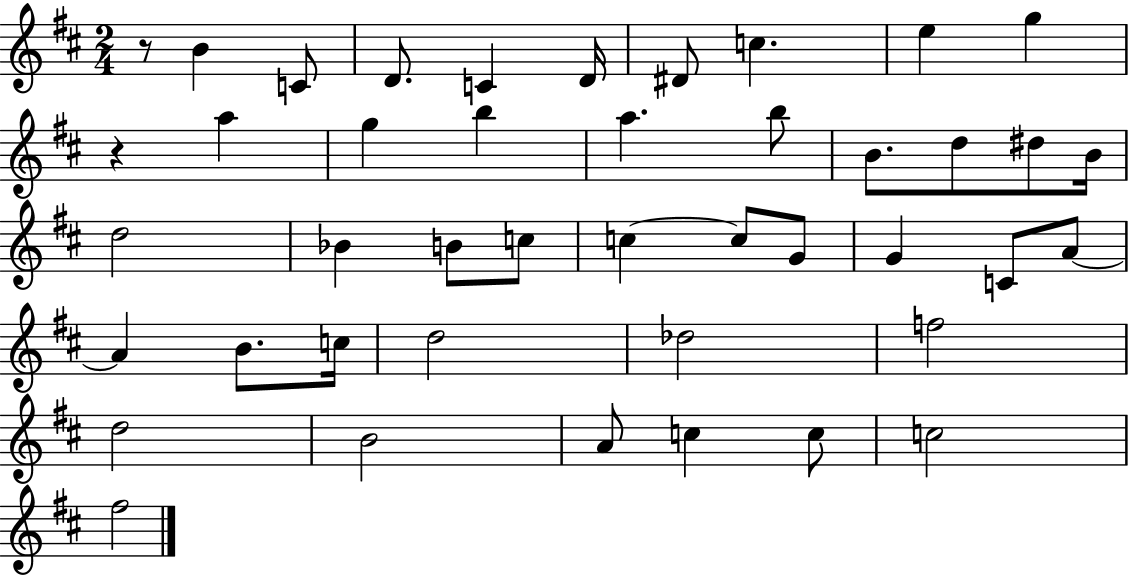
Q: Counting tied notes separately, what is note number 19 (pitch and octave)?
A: D5